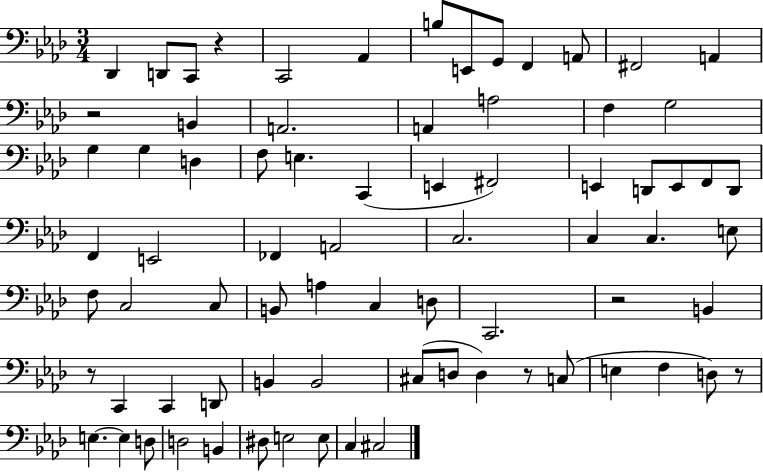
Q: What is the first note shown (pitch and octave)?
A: Db2